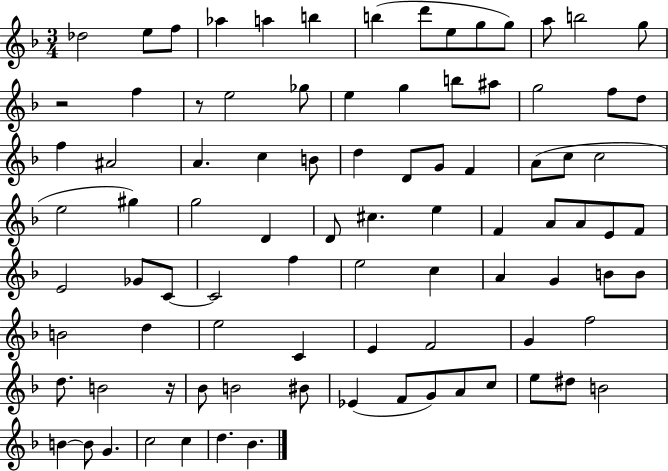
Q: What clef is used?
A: treble